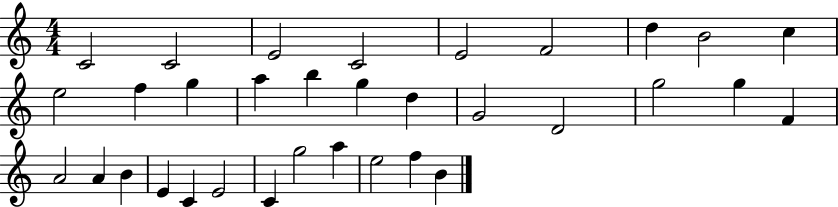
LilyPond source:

{
  \clef treble
  \numericTimeSignature
  \time 4/4
  \key c \major
  c'2 c'2 | e'2 c'2 | e'2 f'2 | d''4 b'2 c''4 | \break e''2 f''4 g''4 | a''4 b''4 g''4 d''4 | g'2 d'2 | g''2 g''4 f'4 | \break a'2 a'4 b'4 | e'4 c'4 e'2 | c'4 g''2 a''4 | e''2 f''4 b'4 | \break \bar "|."
}